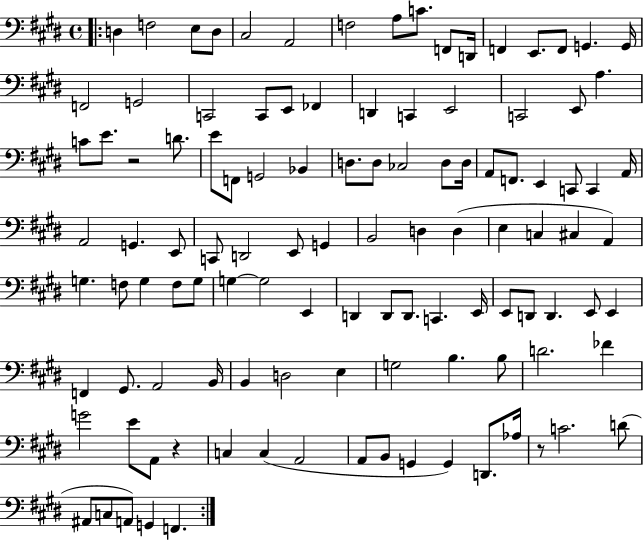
{
  \clef bass
  \time 4/4
  \defaultTimeSignature
  \key e \major
  \repeat volta 2 { \bar ".|:" d4 f2 e8 d8 | cis2 a,2 | f2 a8 c'8. f,8 d,16 | f,4 e,8. f,8 g,4. g,16 | \break f,2 g,2 | c,2 c,8 e,8 fes,4 | d,4 c,4 e,2 | c,2 e,8 a4. | \break c'8 e'8. r2 d'8. | e'8 f,8 g,2 bes,4 | d8. d8 ces2 d8 d16 | a,8 f,8. e,4 c,8 c,4 a,16 | \break a,2 g,4. e,8 | c,8 d,2 e,8 g,4 | b,2 d4 d4( | e4 c4 cis4 a,4) | \break g4. f8 g4 f8 g8 | g4~ g2 e,4 | d,4 d,8 d,8. c,4. e,16 | e,8 d,8 d,4. e,8 e,4 | \break f,4 gis,8. a,2 b,16 | b,4 d2 e4 | g2 b4. b8 | d'2. fes'4 | \break g'2 e'8 a,8 r4 | c4 c4( a,2 | a,8 b,8 g,4 g,4) d,8. aes16 | r8 c'2. d'8( | \break ais,8 c8 a,8) g,4 f,4. | }
}